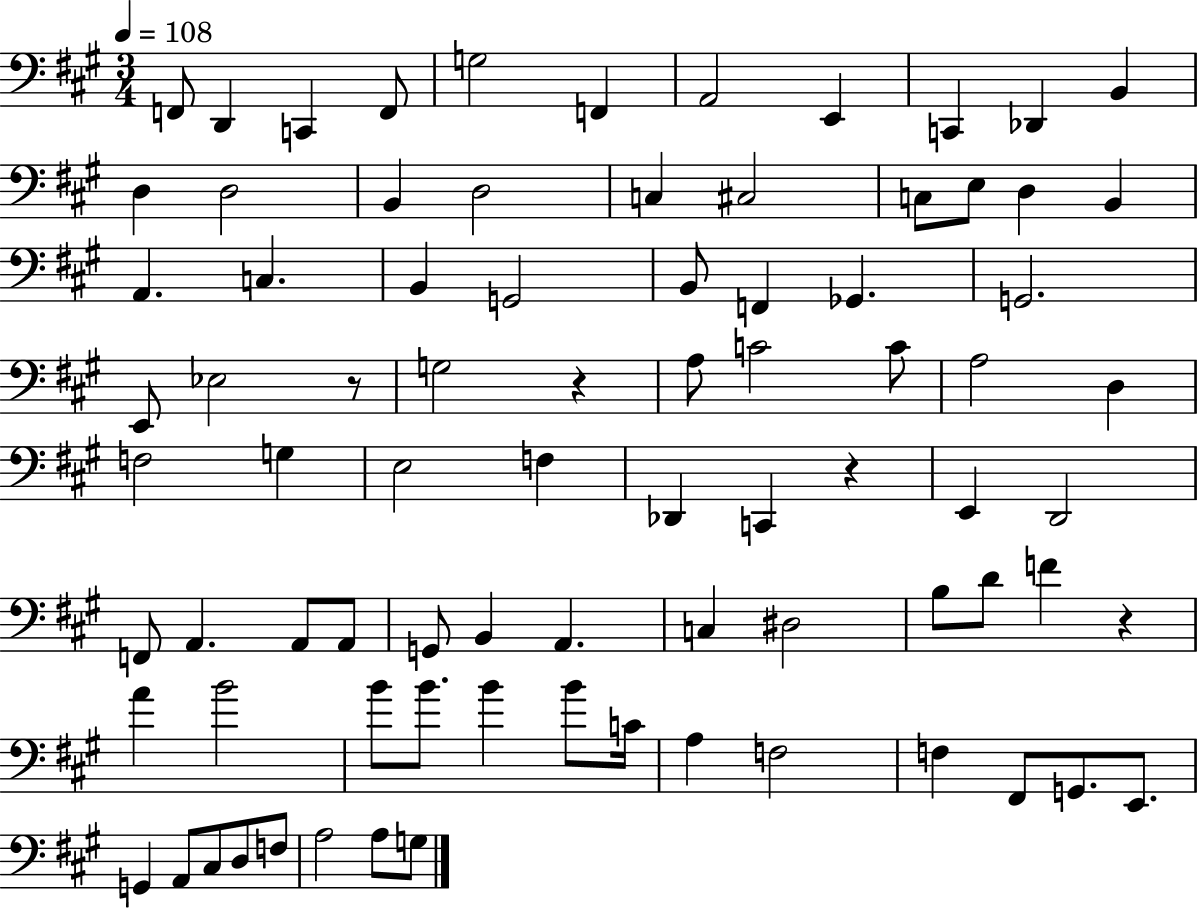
X:1
T:
M:3/4
L:1/8
Q:1/4=108
K:A clef=bass
=F,, D,,2 =C,,2 =F,, | =G,4 =F,,2 | A,,4 E,,2 | =C,,2 _D,,2 B,,2 |
D,2 D,4 | B,,2 D,4 | =C,2 ^C,4 | =C, E, D,2 B,,2 |
A,,3 =C,3 | B,,2 =G,,4 | B,, =F,,2 _G,,3 | =G,,6 |
E,, _E,4 z | =G,4 z2 | A, =C4 =C | A,4 D,2 |
=F,4 =G,2 | E,4 =F,2 | _D,,2 =C,,2 z2 | E,,2 D,,4 |
=F,, A,,3 A,, A,, | =G,, B,,2 A,,3 | =C,2 ^D,4 | B, D =F2 z2 |
A2 B4 | B B3/2 B2 B =C/2 | A,2 =F,4 | =F,2 ^F,, =G,,3/2 E,,3/2 |
=G,,2 A,, C, D, =F, | A,4 A, =G, |]